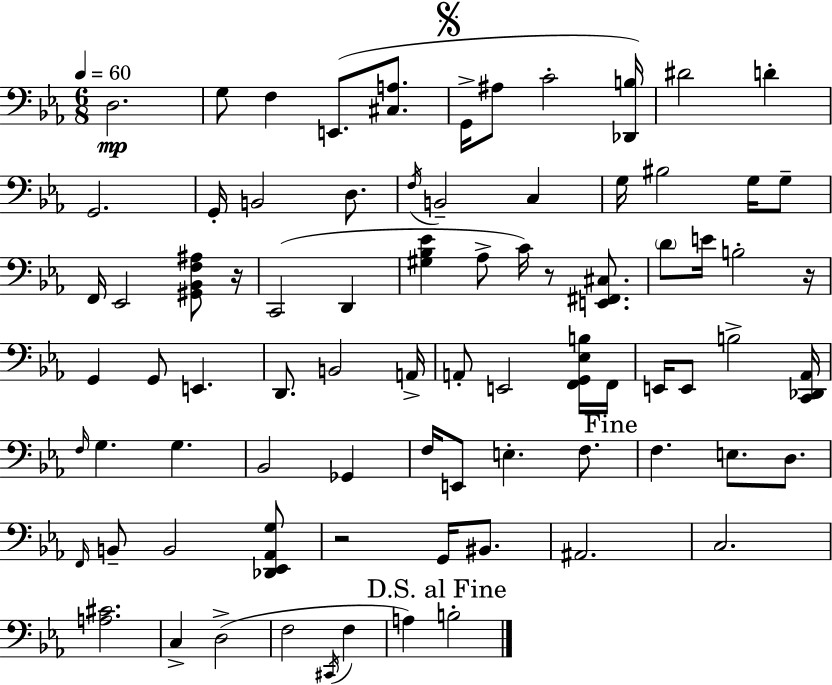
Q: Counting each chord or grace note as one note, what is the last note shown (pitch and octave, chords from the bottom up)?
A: B3